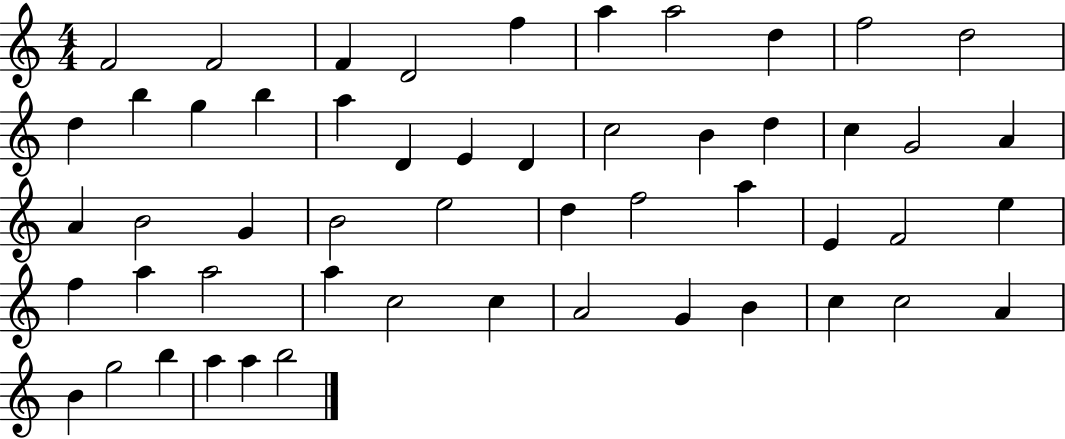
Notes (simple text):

F4/h F4/h F4/q D4/h F5/q A5/q A5/h D5/q F5/h D5/h D5/q B5/q G5/q B5/q A5/q D4/q E4/q D4/q C5/h B4/q D5/q C5/q G4/h A4/q A4/q B4/h G4/q B4/h E5/h D5/q F5/h A5/q E4/q F4/h E5/q F5/q A5/q A5/h A5/q C5/h C5/q A4/h G4/q B4/q C5/q C5/h A4/q B4/q G5/h B5/q A5/q A5/q B5/h